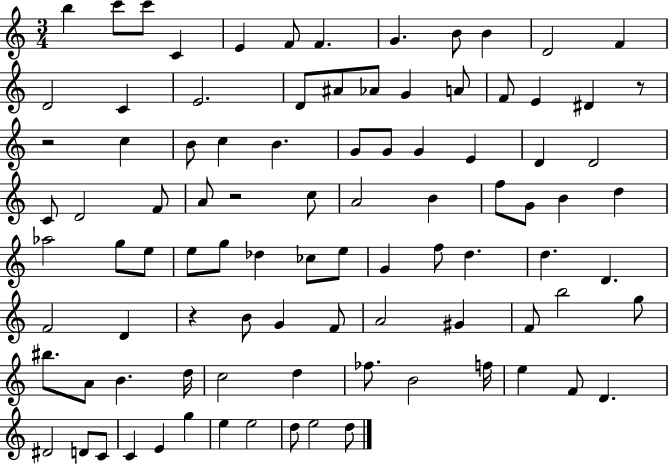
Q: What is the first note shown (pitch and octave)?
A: B5